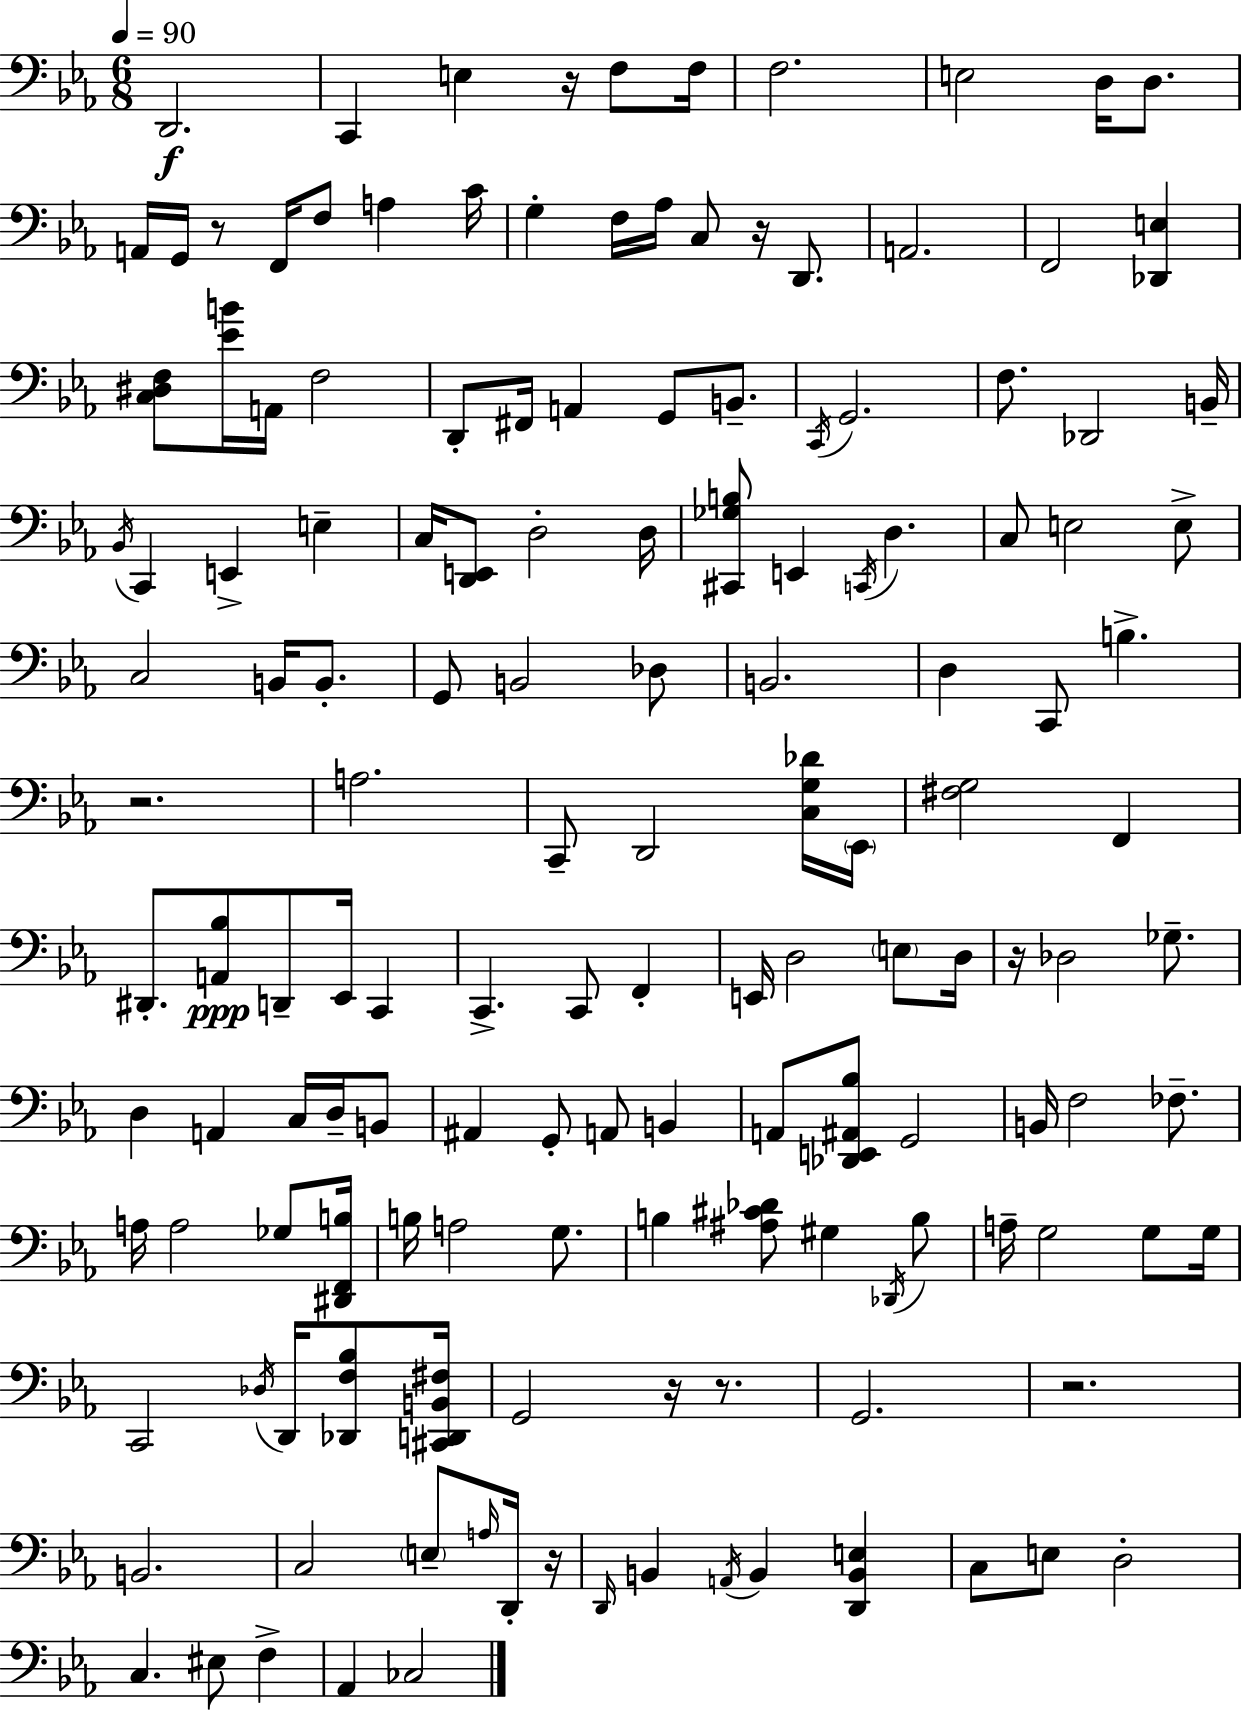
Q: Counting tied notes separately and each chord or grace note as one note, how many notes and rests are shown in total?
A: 148